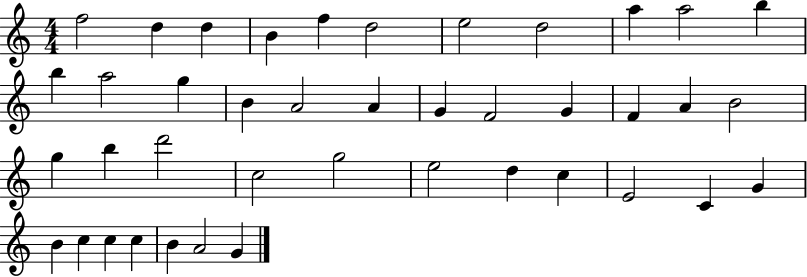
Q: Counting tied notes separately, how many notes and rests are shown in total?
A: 41